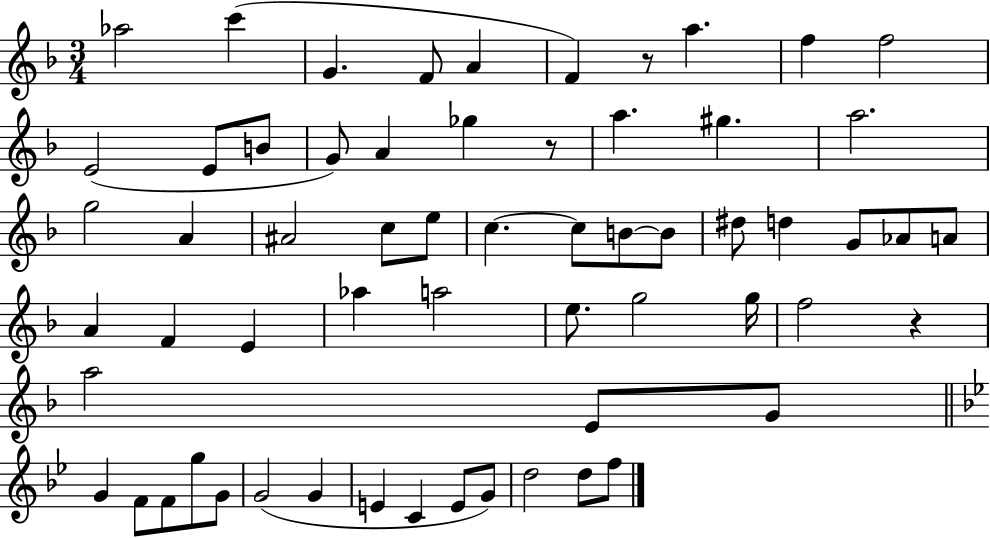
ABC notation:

X:1
T:
M:3/4
L:1/8
K:F
_a4 (c'2 | G3 F A2 | F2) z a3 | f2 f4 |
(E4 E =B | G) A2 _g2 z | a3 ^g3 | a6 |
g4 A2 | ^A4 c e | c3- c =B- =B | ^d =d2 G _A =A |
A2 F2 E2 | _a2 =a4 | e3/2 g4 g/2 | f4 z2 |
a4 E G ||
K:Gm
G2 F F g G | (G4 G2 | =E2 C2 =E G) | d4 d f |]